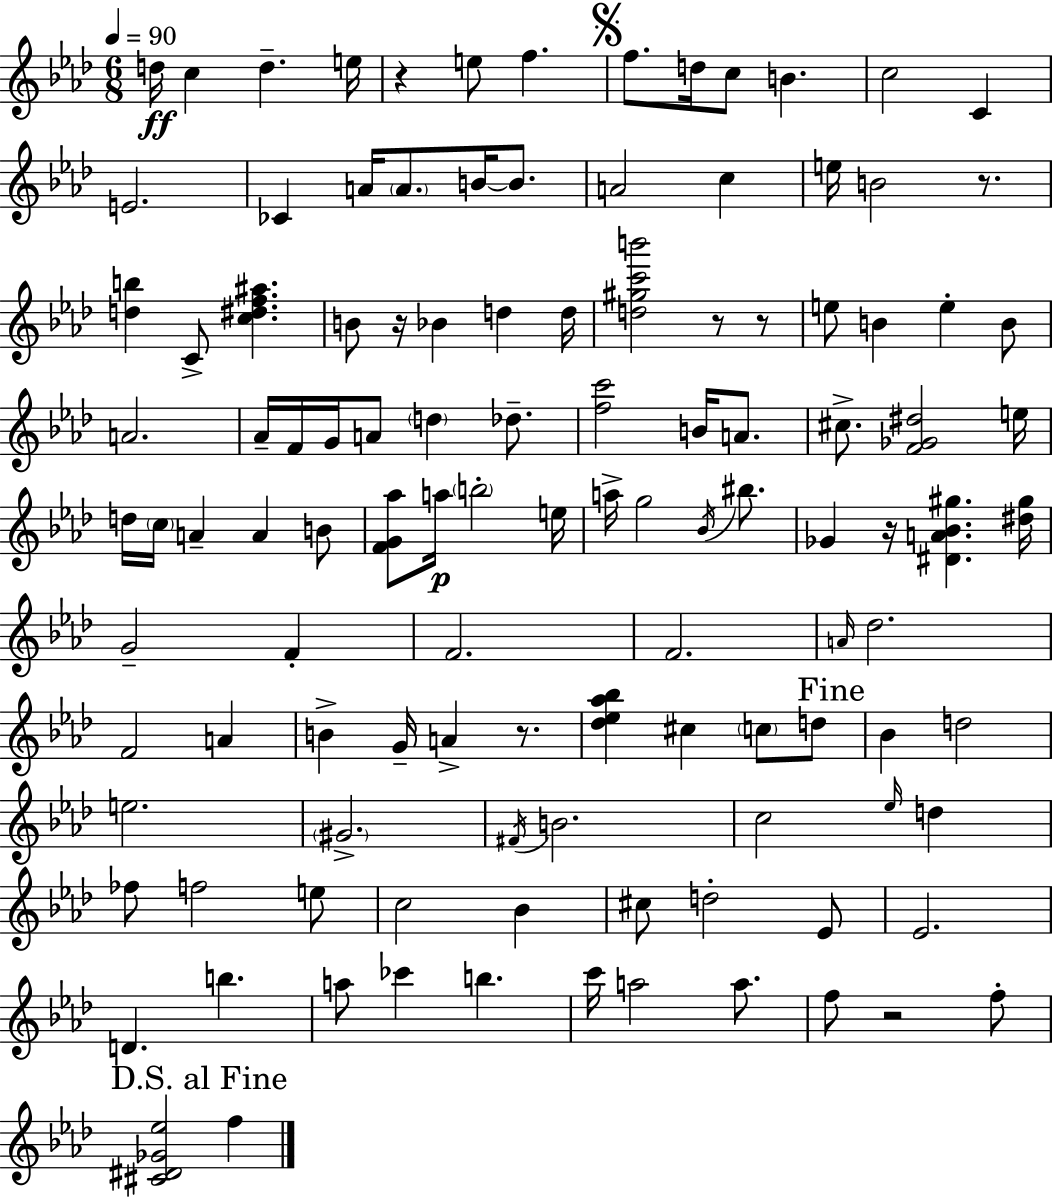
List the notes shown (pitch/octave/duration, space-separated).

D5/s C5/q D5/q. E5/s R/q E5/e F5/q. F5/e. D5/s C5/e B4/q. C5/h C4/q E4/h. Cb4/q A4/s A4/e. B4/s B4/e. A4/h C5/q E5/s B4/h R/e. [D5,B5]/q C4/e [C5,D#5,F5,A#5]/q. B4/e R/s Bb4/q D5/q D5/s [D5,G#5,C6,B6]/h R/e R/e E5/e B4/q E5/q B4/e A4/h. Ab4/s F4/s G4/s A4/e D5/q Db5/e. [F5,C6]/h B4/s A4/e. C#5/e. [F4,Gb4,D#5]/h E5/s D5/s C5/s A4/q A4/q B4/e [F4,G4,Ab5]/e A5/s B5/h E5/s A5/s G5/h {Bb4/s} B#5/e. Gb4/q R/s [D#4,A4,Bb4,G#5]/q. [D#5,G#5]/s G4/h F4/q F4/h. F4/h. {A4/s} Db5/h. F4/h A4/q B4/q G4/s A4/q R/e. [Db5,Eb5,Ab5,Bb5]/q C#5/q C5/e D5/e Bb4/q D5/h E5/h. G#4/h. {F#4/s} B4/h. C5/h {Eb5/s} D5/q Fb5/e F5/h E5/e C5/h Bb4/q C#5/e D5/h Eb4/e Eb4/h. D4/q. B5/q. A5/e Cb6/q B5/q. C6/s A5/h A5/e. F5/e R/h F5/e [C#4,D#4,Gb4,Eb5]/h F5/q